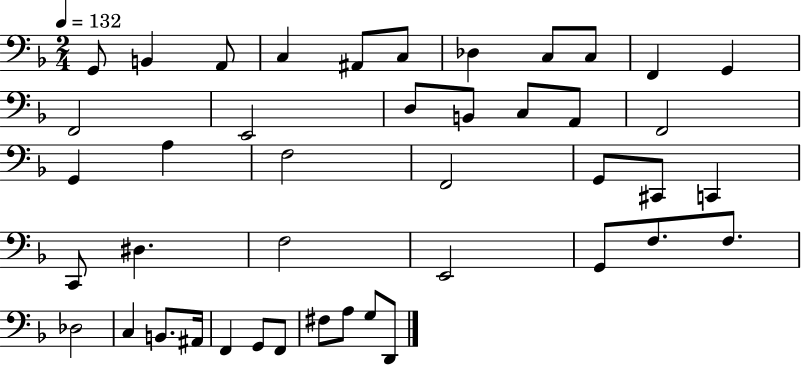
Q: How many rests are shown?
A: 0